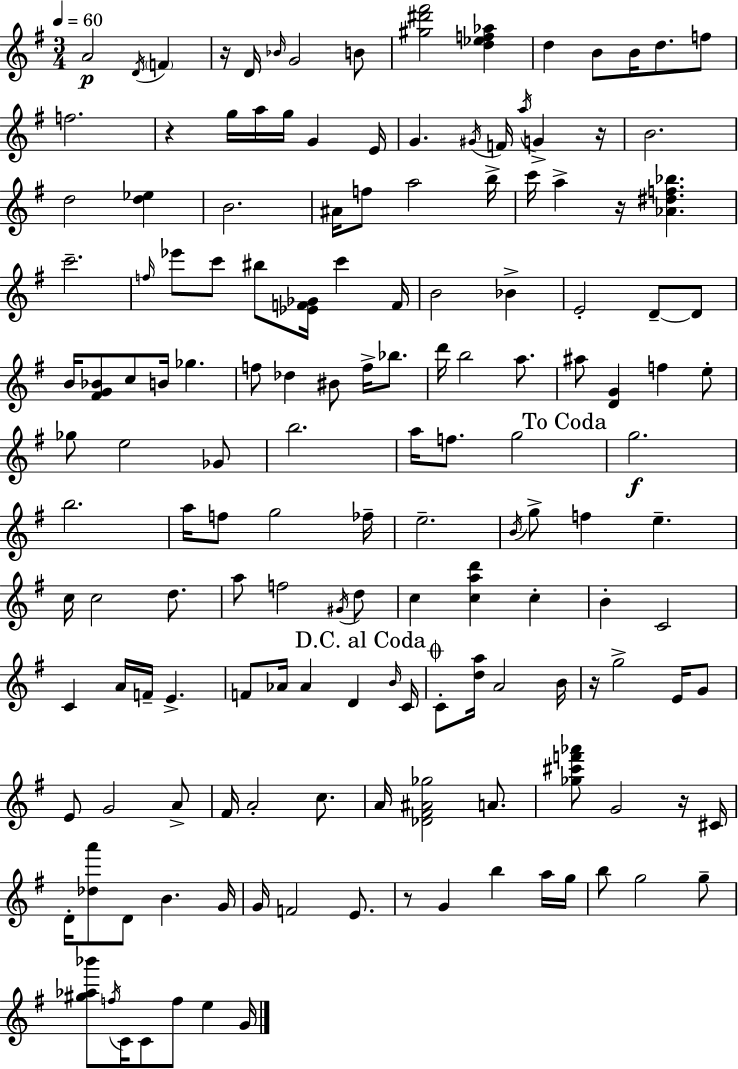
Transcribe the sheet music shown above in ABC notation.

X:1
T:
M:3/4
L:1/8
Q:1/4=60
K:G
!p!A4 {/D/2} =F2 | z/2 D/2 {_B/2} G4 =B | [^g^d'f']4 [=d_e=f_a]2 | d2 B B/2 d3/2 =f |
=f6 | z2 g/2 a/2 g/2 G2 E/2 | G3 {/^G/2} =F/2 {/a/2} !accent!=G2 z/2 | B6 |
d4 [d_e]2 | B6 | ^A/2 =f =a4 !accent!b/2 | c'/2 !accent!a2 z/2 [_A^d=f_b]3 |
!tenuto!c'6 | {=f/2} _e' c' ^b [_E=F_G]/2 c'2 =F/2 | B4 !accent!_B2 | .E4 !tenuto!D- D |
B/2 [FG_B] c =B/2 _g3 | =f _d2 ^B !accent!=f/2 _b3/2 | d'/2 b4 a3/2 | ^a [DG]2 =f2 .e |
_g e4 _G | b6 | a/2 =f3/2 g4 "^To Coda"| !f!g6 |
b6 | a/2 =f g4 !tenuto!_f/2 | !tenuto!e6 | {/B/2} !accent!g =f2 !tenuto!e3 |
c/2 c4 d3/2 | a =f4 {/^G/2} d | c2 [cad']2 .c2 | .B2 C4 |
C2 A/2 !tenuto!=F/2 !accent!E3 | =F _A/2 _A2 D2 {B/2} C/2 "^D.C. al Coda"| !coda!.C [da]/2 A4 B/2 | z/2 !accent!g4 E/2 G |
E G4 !accent!A | F/2 .A4 c3/2 | A/2 [_DF^A_g]4 =A3/2 | [_g^c'=f'_a'] =G4 z/2 ^C/2 |
.D/2 [_da'] =D B3 G/2 | G/2 =F4 E3/2 | z G2 b2 a/2 g/2 | b g4 !tenuto!g |
[^g_a_b'] {/=f/2} C/2 C =f e2 =G/2 |]